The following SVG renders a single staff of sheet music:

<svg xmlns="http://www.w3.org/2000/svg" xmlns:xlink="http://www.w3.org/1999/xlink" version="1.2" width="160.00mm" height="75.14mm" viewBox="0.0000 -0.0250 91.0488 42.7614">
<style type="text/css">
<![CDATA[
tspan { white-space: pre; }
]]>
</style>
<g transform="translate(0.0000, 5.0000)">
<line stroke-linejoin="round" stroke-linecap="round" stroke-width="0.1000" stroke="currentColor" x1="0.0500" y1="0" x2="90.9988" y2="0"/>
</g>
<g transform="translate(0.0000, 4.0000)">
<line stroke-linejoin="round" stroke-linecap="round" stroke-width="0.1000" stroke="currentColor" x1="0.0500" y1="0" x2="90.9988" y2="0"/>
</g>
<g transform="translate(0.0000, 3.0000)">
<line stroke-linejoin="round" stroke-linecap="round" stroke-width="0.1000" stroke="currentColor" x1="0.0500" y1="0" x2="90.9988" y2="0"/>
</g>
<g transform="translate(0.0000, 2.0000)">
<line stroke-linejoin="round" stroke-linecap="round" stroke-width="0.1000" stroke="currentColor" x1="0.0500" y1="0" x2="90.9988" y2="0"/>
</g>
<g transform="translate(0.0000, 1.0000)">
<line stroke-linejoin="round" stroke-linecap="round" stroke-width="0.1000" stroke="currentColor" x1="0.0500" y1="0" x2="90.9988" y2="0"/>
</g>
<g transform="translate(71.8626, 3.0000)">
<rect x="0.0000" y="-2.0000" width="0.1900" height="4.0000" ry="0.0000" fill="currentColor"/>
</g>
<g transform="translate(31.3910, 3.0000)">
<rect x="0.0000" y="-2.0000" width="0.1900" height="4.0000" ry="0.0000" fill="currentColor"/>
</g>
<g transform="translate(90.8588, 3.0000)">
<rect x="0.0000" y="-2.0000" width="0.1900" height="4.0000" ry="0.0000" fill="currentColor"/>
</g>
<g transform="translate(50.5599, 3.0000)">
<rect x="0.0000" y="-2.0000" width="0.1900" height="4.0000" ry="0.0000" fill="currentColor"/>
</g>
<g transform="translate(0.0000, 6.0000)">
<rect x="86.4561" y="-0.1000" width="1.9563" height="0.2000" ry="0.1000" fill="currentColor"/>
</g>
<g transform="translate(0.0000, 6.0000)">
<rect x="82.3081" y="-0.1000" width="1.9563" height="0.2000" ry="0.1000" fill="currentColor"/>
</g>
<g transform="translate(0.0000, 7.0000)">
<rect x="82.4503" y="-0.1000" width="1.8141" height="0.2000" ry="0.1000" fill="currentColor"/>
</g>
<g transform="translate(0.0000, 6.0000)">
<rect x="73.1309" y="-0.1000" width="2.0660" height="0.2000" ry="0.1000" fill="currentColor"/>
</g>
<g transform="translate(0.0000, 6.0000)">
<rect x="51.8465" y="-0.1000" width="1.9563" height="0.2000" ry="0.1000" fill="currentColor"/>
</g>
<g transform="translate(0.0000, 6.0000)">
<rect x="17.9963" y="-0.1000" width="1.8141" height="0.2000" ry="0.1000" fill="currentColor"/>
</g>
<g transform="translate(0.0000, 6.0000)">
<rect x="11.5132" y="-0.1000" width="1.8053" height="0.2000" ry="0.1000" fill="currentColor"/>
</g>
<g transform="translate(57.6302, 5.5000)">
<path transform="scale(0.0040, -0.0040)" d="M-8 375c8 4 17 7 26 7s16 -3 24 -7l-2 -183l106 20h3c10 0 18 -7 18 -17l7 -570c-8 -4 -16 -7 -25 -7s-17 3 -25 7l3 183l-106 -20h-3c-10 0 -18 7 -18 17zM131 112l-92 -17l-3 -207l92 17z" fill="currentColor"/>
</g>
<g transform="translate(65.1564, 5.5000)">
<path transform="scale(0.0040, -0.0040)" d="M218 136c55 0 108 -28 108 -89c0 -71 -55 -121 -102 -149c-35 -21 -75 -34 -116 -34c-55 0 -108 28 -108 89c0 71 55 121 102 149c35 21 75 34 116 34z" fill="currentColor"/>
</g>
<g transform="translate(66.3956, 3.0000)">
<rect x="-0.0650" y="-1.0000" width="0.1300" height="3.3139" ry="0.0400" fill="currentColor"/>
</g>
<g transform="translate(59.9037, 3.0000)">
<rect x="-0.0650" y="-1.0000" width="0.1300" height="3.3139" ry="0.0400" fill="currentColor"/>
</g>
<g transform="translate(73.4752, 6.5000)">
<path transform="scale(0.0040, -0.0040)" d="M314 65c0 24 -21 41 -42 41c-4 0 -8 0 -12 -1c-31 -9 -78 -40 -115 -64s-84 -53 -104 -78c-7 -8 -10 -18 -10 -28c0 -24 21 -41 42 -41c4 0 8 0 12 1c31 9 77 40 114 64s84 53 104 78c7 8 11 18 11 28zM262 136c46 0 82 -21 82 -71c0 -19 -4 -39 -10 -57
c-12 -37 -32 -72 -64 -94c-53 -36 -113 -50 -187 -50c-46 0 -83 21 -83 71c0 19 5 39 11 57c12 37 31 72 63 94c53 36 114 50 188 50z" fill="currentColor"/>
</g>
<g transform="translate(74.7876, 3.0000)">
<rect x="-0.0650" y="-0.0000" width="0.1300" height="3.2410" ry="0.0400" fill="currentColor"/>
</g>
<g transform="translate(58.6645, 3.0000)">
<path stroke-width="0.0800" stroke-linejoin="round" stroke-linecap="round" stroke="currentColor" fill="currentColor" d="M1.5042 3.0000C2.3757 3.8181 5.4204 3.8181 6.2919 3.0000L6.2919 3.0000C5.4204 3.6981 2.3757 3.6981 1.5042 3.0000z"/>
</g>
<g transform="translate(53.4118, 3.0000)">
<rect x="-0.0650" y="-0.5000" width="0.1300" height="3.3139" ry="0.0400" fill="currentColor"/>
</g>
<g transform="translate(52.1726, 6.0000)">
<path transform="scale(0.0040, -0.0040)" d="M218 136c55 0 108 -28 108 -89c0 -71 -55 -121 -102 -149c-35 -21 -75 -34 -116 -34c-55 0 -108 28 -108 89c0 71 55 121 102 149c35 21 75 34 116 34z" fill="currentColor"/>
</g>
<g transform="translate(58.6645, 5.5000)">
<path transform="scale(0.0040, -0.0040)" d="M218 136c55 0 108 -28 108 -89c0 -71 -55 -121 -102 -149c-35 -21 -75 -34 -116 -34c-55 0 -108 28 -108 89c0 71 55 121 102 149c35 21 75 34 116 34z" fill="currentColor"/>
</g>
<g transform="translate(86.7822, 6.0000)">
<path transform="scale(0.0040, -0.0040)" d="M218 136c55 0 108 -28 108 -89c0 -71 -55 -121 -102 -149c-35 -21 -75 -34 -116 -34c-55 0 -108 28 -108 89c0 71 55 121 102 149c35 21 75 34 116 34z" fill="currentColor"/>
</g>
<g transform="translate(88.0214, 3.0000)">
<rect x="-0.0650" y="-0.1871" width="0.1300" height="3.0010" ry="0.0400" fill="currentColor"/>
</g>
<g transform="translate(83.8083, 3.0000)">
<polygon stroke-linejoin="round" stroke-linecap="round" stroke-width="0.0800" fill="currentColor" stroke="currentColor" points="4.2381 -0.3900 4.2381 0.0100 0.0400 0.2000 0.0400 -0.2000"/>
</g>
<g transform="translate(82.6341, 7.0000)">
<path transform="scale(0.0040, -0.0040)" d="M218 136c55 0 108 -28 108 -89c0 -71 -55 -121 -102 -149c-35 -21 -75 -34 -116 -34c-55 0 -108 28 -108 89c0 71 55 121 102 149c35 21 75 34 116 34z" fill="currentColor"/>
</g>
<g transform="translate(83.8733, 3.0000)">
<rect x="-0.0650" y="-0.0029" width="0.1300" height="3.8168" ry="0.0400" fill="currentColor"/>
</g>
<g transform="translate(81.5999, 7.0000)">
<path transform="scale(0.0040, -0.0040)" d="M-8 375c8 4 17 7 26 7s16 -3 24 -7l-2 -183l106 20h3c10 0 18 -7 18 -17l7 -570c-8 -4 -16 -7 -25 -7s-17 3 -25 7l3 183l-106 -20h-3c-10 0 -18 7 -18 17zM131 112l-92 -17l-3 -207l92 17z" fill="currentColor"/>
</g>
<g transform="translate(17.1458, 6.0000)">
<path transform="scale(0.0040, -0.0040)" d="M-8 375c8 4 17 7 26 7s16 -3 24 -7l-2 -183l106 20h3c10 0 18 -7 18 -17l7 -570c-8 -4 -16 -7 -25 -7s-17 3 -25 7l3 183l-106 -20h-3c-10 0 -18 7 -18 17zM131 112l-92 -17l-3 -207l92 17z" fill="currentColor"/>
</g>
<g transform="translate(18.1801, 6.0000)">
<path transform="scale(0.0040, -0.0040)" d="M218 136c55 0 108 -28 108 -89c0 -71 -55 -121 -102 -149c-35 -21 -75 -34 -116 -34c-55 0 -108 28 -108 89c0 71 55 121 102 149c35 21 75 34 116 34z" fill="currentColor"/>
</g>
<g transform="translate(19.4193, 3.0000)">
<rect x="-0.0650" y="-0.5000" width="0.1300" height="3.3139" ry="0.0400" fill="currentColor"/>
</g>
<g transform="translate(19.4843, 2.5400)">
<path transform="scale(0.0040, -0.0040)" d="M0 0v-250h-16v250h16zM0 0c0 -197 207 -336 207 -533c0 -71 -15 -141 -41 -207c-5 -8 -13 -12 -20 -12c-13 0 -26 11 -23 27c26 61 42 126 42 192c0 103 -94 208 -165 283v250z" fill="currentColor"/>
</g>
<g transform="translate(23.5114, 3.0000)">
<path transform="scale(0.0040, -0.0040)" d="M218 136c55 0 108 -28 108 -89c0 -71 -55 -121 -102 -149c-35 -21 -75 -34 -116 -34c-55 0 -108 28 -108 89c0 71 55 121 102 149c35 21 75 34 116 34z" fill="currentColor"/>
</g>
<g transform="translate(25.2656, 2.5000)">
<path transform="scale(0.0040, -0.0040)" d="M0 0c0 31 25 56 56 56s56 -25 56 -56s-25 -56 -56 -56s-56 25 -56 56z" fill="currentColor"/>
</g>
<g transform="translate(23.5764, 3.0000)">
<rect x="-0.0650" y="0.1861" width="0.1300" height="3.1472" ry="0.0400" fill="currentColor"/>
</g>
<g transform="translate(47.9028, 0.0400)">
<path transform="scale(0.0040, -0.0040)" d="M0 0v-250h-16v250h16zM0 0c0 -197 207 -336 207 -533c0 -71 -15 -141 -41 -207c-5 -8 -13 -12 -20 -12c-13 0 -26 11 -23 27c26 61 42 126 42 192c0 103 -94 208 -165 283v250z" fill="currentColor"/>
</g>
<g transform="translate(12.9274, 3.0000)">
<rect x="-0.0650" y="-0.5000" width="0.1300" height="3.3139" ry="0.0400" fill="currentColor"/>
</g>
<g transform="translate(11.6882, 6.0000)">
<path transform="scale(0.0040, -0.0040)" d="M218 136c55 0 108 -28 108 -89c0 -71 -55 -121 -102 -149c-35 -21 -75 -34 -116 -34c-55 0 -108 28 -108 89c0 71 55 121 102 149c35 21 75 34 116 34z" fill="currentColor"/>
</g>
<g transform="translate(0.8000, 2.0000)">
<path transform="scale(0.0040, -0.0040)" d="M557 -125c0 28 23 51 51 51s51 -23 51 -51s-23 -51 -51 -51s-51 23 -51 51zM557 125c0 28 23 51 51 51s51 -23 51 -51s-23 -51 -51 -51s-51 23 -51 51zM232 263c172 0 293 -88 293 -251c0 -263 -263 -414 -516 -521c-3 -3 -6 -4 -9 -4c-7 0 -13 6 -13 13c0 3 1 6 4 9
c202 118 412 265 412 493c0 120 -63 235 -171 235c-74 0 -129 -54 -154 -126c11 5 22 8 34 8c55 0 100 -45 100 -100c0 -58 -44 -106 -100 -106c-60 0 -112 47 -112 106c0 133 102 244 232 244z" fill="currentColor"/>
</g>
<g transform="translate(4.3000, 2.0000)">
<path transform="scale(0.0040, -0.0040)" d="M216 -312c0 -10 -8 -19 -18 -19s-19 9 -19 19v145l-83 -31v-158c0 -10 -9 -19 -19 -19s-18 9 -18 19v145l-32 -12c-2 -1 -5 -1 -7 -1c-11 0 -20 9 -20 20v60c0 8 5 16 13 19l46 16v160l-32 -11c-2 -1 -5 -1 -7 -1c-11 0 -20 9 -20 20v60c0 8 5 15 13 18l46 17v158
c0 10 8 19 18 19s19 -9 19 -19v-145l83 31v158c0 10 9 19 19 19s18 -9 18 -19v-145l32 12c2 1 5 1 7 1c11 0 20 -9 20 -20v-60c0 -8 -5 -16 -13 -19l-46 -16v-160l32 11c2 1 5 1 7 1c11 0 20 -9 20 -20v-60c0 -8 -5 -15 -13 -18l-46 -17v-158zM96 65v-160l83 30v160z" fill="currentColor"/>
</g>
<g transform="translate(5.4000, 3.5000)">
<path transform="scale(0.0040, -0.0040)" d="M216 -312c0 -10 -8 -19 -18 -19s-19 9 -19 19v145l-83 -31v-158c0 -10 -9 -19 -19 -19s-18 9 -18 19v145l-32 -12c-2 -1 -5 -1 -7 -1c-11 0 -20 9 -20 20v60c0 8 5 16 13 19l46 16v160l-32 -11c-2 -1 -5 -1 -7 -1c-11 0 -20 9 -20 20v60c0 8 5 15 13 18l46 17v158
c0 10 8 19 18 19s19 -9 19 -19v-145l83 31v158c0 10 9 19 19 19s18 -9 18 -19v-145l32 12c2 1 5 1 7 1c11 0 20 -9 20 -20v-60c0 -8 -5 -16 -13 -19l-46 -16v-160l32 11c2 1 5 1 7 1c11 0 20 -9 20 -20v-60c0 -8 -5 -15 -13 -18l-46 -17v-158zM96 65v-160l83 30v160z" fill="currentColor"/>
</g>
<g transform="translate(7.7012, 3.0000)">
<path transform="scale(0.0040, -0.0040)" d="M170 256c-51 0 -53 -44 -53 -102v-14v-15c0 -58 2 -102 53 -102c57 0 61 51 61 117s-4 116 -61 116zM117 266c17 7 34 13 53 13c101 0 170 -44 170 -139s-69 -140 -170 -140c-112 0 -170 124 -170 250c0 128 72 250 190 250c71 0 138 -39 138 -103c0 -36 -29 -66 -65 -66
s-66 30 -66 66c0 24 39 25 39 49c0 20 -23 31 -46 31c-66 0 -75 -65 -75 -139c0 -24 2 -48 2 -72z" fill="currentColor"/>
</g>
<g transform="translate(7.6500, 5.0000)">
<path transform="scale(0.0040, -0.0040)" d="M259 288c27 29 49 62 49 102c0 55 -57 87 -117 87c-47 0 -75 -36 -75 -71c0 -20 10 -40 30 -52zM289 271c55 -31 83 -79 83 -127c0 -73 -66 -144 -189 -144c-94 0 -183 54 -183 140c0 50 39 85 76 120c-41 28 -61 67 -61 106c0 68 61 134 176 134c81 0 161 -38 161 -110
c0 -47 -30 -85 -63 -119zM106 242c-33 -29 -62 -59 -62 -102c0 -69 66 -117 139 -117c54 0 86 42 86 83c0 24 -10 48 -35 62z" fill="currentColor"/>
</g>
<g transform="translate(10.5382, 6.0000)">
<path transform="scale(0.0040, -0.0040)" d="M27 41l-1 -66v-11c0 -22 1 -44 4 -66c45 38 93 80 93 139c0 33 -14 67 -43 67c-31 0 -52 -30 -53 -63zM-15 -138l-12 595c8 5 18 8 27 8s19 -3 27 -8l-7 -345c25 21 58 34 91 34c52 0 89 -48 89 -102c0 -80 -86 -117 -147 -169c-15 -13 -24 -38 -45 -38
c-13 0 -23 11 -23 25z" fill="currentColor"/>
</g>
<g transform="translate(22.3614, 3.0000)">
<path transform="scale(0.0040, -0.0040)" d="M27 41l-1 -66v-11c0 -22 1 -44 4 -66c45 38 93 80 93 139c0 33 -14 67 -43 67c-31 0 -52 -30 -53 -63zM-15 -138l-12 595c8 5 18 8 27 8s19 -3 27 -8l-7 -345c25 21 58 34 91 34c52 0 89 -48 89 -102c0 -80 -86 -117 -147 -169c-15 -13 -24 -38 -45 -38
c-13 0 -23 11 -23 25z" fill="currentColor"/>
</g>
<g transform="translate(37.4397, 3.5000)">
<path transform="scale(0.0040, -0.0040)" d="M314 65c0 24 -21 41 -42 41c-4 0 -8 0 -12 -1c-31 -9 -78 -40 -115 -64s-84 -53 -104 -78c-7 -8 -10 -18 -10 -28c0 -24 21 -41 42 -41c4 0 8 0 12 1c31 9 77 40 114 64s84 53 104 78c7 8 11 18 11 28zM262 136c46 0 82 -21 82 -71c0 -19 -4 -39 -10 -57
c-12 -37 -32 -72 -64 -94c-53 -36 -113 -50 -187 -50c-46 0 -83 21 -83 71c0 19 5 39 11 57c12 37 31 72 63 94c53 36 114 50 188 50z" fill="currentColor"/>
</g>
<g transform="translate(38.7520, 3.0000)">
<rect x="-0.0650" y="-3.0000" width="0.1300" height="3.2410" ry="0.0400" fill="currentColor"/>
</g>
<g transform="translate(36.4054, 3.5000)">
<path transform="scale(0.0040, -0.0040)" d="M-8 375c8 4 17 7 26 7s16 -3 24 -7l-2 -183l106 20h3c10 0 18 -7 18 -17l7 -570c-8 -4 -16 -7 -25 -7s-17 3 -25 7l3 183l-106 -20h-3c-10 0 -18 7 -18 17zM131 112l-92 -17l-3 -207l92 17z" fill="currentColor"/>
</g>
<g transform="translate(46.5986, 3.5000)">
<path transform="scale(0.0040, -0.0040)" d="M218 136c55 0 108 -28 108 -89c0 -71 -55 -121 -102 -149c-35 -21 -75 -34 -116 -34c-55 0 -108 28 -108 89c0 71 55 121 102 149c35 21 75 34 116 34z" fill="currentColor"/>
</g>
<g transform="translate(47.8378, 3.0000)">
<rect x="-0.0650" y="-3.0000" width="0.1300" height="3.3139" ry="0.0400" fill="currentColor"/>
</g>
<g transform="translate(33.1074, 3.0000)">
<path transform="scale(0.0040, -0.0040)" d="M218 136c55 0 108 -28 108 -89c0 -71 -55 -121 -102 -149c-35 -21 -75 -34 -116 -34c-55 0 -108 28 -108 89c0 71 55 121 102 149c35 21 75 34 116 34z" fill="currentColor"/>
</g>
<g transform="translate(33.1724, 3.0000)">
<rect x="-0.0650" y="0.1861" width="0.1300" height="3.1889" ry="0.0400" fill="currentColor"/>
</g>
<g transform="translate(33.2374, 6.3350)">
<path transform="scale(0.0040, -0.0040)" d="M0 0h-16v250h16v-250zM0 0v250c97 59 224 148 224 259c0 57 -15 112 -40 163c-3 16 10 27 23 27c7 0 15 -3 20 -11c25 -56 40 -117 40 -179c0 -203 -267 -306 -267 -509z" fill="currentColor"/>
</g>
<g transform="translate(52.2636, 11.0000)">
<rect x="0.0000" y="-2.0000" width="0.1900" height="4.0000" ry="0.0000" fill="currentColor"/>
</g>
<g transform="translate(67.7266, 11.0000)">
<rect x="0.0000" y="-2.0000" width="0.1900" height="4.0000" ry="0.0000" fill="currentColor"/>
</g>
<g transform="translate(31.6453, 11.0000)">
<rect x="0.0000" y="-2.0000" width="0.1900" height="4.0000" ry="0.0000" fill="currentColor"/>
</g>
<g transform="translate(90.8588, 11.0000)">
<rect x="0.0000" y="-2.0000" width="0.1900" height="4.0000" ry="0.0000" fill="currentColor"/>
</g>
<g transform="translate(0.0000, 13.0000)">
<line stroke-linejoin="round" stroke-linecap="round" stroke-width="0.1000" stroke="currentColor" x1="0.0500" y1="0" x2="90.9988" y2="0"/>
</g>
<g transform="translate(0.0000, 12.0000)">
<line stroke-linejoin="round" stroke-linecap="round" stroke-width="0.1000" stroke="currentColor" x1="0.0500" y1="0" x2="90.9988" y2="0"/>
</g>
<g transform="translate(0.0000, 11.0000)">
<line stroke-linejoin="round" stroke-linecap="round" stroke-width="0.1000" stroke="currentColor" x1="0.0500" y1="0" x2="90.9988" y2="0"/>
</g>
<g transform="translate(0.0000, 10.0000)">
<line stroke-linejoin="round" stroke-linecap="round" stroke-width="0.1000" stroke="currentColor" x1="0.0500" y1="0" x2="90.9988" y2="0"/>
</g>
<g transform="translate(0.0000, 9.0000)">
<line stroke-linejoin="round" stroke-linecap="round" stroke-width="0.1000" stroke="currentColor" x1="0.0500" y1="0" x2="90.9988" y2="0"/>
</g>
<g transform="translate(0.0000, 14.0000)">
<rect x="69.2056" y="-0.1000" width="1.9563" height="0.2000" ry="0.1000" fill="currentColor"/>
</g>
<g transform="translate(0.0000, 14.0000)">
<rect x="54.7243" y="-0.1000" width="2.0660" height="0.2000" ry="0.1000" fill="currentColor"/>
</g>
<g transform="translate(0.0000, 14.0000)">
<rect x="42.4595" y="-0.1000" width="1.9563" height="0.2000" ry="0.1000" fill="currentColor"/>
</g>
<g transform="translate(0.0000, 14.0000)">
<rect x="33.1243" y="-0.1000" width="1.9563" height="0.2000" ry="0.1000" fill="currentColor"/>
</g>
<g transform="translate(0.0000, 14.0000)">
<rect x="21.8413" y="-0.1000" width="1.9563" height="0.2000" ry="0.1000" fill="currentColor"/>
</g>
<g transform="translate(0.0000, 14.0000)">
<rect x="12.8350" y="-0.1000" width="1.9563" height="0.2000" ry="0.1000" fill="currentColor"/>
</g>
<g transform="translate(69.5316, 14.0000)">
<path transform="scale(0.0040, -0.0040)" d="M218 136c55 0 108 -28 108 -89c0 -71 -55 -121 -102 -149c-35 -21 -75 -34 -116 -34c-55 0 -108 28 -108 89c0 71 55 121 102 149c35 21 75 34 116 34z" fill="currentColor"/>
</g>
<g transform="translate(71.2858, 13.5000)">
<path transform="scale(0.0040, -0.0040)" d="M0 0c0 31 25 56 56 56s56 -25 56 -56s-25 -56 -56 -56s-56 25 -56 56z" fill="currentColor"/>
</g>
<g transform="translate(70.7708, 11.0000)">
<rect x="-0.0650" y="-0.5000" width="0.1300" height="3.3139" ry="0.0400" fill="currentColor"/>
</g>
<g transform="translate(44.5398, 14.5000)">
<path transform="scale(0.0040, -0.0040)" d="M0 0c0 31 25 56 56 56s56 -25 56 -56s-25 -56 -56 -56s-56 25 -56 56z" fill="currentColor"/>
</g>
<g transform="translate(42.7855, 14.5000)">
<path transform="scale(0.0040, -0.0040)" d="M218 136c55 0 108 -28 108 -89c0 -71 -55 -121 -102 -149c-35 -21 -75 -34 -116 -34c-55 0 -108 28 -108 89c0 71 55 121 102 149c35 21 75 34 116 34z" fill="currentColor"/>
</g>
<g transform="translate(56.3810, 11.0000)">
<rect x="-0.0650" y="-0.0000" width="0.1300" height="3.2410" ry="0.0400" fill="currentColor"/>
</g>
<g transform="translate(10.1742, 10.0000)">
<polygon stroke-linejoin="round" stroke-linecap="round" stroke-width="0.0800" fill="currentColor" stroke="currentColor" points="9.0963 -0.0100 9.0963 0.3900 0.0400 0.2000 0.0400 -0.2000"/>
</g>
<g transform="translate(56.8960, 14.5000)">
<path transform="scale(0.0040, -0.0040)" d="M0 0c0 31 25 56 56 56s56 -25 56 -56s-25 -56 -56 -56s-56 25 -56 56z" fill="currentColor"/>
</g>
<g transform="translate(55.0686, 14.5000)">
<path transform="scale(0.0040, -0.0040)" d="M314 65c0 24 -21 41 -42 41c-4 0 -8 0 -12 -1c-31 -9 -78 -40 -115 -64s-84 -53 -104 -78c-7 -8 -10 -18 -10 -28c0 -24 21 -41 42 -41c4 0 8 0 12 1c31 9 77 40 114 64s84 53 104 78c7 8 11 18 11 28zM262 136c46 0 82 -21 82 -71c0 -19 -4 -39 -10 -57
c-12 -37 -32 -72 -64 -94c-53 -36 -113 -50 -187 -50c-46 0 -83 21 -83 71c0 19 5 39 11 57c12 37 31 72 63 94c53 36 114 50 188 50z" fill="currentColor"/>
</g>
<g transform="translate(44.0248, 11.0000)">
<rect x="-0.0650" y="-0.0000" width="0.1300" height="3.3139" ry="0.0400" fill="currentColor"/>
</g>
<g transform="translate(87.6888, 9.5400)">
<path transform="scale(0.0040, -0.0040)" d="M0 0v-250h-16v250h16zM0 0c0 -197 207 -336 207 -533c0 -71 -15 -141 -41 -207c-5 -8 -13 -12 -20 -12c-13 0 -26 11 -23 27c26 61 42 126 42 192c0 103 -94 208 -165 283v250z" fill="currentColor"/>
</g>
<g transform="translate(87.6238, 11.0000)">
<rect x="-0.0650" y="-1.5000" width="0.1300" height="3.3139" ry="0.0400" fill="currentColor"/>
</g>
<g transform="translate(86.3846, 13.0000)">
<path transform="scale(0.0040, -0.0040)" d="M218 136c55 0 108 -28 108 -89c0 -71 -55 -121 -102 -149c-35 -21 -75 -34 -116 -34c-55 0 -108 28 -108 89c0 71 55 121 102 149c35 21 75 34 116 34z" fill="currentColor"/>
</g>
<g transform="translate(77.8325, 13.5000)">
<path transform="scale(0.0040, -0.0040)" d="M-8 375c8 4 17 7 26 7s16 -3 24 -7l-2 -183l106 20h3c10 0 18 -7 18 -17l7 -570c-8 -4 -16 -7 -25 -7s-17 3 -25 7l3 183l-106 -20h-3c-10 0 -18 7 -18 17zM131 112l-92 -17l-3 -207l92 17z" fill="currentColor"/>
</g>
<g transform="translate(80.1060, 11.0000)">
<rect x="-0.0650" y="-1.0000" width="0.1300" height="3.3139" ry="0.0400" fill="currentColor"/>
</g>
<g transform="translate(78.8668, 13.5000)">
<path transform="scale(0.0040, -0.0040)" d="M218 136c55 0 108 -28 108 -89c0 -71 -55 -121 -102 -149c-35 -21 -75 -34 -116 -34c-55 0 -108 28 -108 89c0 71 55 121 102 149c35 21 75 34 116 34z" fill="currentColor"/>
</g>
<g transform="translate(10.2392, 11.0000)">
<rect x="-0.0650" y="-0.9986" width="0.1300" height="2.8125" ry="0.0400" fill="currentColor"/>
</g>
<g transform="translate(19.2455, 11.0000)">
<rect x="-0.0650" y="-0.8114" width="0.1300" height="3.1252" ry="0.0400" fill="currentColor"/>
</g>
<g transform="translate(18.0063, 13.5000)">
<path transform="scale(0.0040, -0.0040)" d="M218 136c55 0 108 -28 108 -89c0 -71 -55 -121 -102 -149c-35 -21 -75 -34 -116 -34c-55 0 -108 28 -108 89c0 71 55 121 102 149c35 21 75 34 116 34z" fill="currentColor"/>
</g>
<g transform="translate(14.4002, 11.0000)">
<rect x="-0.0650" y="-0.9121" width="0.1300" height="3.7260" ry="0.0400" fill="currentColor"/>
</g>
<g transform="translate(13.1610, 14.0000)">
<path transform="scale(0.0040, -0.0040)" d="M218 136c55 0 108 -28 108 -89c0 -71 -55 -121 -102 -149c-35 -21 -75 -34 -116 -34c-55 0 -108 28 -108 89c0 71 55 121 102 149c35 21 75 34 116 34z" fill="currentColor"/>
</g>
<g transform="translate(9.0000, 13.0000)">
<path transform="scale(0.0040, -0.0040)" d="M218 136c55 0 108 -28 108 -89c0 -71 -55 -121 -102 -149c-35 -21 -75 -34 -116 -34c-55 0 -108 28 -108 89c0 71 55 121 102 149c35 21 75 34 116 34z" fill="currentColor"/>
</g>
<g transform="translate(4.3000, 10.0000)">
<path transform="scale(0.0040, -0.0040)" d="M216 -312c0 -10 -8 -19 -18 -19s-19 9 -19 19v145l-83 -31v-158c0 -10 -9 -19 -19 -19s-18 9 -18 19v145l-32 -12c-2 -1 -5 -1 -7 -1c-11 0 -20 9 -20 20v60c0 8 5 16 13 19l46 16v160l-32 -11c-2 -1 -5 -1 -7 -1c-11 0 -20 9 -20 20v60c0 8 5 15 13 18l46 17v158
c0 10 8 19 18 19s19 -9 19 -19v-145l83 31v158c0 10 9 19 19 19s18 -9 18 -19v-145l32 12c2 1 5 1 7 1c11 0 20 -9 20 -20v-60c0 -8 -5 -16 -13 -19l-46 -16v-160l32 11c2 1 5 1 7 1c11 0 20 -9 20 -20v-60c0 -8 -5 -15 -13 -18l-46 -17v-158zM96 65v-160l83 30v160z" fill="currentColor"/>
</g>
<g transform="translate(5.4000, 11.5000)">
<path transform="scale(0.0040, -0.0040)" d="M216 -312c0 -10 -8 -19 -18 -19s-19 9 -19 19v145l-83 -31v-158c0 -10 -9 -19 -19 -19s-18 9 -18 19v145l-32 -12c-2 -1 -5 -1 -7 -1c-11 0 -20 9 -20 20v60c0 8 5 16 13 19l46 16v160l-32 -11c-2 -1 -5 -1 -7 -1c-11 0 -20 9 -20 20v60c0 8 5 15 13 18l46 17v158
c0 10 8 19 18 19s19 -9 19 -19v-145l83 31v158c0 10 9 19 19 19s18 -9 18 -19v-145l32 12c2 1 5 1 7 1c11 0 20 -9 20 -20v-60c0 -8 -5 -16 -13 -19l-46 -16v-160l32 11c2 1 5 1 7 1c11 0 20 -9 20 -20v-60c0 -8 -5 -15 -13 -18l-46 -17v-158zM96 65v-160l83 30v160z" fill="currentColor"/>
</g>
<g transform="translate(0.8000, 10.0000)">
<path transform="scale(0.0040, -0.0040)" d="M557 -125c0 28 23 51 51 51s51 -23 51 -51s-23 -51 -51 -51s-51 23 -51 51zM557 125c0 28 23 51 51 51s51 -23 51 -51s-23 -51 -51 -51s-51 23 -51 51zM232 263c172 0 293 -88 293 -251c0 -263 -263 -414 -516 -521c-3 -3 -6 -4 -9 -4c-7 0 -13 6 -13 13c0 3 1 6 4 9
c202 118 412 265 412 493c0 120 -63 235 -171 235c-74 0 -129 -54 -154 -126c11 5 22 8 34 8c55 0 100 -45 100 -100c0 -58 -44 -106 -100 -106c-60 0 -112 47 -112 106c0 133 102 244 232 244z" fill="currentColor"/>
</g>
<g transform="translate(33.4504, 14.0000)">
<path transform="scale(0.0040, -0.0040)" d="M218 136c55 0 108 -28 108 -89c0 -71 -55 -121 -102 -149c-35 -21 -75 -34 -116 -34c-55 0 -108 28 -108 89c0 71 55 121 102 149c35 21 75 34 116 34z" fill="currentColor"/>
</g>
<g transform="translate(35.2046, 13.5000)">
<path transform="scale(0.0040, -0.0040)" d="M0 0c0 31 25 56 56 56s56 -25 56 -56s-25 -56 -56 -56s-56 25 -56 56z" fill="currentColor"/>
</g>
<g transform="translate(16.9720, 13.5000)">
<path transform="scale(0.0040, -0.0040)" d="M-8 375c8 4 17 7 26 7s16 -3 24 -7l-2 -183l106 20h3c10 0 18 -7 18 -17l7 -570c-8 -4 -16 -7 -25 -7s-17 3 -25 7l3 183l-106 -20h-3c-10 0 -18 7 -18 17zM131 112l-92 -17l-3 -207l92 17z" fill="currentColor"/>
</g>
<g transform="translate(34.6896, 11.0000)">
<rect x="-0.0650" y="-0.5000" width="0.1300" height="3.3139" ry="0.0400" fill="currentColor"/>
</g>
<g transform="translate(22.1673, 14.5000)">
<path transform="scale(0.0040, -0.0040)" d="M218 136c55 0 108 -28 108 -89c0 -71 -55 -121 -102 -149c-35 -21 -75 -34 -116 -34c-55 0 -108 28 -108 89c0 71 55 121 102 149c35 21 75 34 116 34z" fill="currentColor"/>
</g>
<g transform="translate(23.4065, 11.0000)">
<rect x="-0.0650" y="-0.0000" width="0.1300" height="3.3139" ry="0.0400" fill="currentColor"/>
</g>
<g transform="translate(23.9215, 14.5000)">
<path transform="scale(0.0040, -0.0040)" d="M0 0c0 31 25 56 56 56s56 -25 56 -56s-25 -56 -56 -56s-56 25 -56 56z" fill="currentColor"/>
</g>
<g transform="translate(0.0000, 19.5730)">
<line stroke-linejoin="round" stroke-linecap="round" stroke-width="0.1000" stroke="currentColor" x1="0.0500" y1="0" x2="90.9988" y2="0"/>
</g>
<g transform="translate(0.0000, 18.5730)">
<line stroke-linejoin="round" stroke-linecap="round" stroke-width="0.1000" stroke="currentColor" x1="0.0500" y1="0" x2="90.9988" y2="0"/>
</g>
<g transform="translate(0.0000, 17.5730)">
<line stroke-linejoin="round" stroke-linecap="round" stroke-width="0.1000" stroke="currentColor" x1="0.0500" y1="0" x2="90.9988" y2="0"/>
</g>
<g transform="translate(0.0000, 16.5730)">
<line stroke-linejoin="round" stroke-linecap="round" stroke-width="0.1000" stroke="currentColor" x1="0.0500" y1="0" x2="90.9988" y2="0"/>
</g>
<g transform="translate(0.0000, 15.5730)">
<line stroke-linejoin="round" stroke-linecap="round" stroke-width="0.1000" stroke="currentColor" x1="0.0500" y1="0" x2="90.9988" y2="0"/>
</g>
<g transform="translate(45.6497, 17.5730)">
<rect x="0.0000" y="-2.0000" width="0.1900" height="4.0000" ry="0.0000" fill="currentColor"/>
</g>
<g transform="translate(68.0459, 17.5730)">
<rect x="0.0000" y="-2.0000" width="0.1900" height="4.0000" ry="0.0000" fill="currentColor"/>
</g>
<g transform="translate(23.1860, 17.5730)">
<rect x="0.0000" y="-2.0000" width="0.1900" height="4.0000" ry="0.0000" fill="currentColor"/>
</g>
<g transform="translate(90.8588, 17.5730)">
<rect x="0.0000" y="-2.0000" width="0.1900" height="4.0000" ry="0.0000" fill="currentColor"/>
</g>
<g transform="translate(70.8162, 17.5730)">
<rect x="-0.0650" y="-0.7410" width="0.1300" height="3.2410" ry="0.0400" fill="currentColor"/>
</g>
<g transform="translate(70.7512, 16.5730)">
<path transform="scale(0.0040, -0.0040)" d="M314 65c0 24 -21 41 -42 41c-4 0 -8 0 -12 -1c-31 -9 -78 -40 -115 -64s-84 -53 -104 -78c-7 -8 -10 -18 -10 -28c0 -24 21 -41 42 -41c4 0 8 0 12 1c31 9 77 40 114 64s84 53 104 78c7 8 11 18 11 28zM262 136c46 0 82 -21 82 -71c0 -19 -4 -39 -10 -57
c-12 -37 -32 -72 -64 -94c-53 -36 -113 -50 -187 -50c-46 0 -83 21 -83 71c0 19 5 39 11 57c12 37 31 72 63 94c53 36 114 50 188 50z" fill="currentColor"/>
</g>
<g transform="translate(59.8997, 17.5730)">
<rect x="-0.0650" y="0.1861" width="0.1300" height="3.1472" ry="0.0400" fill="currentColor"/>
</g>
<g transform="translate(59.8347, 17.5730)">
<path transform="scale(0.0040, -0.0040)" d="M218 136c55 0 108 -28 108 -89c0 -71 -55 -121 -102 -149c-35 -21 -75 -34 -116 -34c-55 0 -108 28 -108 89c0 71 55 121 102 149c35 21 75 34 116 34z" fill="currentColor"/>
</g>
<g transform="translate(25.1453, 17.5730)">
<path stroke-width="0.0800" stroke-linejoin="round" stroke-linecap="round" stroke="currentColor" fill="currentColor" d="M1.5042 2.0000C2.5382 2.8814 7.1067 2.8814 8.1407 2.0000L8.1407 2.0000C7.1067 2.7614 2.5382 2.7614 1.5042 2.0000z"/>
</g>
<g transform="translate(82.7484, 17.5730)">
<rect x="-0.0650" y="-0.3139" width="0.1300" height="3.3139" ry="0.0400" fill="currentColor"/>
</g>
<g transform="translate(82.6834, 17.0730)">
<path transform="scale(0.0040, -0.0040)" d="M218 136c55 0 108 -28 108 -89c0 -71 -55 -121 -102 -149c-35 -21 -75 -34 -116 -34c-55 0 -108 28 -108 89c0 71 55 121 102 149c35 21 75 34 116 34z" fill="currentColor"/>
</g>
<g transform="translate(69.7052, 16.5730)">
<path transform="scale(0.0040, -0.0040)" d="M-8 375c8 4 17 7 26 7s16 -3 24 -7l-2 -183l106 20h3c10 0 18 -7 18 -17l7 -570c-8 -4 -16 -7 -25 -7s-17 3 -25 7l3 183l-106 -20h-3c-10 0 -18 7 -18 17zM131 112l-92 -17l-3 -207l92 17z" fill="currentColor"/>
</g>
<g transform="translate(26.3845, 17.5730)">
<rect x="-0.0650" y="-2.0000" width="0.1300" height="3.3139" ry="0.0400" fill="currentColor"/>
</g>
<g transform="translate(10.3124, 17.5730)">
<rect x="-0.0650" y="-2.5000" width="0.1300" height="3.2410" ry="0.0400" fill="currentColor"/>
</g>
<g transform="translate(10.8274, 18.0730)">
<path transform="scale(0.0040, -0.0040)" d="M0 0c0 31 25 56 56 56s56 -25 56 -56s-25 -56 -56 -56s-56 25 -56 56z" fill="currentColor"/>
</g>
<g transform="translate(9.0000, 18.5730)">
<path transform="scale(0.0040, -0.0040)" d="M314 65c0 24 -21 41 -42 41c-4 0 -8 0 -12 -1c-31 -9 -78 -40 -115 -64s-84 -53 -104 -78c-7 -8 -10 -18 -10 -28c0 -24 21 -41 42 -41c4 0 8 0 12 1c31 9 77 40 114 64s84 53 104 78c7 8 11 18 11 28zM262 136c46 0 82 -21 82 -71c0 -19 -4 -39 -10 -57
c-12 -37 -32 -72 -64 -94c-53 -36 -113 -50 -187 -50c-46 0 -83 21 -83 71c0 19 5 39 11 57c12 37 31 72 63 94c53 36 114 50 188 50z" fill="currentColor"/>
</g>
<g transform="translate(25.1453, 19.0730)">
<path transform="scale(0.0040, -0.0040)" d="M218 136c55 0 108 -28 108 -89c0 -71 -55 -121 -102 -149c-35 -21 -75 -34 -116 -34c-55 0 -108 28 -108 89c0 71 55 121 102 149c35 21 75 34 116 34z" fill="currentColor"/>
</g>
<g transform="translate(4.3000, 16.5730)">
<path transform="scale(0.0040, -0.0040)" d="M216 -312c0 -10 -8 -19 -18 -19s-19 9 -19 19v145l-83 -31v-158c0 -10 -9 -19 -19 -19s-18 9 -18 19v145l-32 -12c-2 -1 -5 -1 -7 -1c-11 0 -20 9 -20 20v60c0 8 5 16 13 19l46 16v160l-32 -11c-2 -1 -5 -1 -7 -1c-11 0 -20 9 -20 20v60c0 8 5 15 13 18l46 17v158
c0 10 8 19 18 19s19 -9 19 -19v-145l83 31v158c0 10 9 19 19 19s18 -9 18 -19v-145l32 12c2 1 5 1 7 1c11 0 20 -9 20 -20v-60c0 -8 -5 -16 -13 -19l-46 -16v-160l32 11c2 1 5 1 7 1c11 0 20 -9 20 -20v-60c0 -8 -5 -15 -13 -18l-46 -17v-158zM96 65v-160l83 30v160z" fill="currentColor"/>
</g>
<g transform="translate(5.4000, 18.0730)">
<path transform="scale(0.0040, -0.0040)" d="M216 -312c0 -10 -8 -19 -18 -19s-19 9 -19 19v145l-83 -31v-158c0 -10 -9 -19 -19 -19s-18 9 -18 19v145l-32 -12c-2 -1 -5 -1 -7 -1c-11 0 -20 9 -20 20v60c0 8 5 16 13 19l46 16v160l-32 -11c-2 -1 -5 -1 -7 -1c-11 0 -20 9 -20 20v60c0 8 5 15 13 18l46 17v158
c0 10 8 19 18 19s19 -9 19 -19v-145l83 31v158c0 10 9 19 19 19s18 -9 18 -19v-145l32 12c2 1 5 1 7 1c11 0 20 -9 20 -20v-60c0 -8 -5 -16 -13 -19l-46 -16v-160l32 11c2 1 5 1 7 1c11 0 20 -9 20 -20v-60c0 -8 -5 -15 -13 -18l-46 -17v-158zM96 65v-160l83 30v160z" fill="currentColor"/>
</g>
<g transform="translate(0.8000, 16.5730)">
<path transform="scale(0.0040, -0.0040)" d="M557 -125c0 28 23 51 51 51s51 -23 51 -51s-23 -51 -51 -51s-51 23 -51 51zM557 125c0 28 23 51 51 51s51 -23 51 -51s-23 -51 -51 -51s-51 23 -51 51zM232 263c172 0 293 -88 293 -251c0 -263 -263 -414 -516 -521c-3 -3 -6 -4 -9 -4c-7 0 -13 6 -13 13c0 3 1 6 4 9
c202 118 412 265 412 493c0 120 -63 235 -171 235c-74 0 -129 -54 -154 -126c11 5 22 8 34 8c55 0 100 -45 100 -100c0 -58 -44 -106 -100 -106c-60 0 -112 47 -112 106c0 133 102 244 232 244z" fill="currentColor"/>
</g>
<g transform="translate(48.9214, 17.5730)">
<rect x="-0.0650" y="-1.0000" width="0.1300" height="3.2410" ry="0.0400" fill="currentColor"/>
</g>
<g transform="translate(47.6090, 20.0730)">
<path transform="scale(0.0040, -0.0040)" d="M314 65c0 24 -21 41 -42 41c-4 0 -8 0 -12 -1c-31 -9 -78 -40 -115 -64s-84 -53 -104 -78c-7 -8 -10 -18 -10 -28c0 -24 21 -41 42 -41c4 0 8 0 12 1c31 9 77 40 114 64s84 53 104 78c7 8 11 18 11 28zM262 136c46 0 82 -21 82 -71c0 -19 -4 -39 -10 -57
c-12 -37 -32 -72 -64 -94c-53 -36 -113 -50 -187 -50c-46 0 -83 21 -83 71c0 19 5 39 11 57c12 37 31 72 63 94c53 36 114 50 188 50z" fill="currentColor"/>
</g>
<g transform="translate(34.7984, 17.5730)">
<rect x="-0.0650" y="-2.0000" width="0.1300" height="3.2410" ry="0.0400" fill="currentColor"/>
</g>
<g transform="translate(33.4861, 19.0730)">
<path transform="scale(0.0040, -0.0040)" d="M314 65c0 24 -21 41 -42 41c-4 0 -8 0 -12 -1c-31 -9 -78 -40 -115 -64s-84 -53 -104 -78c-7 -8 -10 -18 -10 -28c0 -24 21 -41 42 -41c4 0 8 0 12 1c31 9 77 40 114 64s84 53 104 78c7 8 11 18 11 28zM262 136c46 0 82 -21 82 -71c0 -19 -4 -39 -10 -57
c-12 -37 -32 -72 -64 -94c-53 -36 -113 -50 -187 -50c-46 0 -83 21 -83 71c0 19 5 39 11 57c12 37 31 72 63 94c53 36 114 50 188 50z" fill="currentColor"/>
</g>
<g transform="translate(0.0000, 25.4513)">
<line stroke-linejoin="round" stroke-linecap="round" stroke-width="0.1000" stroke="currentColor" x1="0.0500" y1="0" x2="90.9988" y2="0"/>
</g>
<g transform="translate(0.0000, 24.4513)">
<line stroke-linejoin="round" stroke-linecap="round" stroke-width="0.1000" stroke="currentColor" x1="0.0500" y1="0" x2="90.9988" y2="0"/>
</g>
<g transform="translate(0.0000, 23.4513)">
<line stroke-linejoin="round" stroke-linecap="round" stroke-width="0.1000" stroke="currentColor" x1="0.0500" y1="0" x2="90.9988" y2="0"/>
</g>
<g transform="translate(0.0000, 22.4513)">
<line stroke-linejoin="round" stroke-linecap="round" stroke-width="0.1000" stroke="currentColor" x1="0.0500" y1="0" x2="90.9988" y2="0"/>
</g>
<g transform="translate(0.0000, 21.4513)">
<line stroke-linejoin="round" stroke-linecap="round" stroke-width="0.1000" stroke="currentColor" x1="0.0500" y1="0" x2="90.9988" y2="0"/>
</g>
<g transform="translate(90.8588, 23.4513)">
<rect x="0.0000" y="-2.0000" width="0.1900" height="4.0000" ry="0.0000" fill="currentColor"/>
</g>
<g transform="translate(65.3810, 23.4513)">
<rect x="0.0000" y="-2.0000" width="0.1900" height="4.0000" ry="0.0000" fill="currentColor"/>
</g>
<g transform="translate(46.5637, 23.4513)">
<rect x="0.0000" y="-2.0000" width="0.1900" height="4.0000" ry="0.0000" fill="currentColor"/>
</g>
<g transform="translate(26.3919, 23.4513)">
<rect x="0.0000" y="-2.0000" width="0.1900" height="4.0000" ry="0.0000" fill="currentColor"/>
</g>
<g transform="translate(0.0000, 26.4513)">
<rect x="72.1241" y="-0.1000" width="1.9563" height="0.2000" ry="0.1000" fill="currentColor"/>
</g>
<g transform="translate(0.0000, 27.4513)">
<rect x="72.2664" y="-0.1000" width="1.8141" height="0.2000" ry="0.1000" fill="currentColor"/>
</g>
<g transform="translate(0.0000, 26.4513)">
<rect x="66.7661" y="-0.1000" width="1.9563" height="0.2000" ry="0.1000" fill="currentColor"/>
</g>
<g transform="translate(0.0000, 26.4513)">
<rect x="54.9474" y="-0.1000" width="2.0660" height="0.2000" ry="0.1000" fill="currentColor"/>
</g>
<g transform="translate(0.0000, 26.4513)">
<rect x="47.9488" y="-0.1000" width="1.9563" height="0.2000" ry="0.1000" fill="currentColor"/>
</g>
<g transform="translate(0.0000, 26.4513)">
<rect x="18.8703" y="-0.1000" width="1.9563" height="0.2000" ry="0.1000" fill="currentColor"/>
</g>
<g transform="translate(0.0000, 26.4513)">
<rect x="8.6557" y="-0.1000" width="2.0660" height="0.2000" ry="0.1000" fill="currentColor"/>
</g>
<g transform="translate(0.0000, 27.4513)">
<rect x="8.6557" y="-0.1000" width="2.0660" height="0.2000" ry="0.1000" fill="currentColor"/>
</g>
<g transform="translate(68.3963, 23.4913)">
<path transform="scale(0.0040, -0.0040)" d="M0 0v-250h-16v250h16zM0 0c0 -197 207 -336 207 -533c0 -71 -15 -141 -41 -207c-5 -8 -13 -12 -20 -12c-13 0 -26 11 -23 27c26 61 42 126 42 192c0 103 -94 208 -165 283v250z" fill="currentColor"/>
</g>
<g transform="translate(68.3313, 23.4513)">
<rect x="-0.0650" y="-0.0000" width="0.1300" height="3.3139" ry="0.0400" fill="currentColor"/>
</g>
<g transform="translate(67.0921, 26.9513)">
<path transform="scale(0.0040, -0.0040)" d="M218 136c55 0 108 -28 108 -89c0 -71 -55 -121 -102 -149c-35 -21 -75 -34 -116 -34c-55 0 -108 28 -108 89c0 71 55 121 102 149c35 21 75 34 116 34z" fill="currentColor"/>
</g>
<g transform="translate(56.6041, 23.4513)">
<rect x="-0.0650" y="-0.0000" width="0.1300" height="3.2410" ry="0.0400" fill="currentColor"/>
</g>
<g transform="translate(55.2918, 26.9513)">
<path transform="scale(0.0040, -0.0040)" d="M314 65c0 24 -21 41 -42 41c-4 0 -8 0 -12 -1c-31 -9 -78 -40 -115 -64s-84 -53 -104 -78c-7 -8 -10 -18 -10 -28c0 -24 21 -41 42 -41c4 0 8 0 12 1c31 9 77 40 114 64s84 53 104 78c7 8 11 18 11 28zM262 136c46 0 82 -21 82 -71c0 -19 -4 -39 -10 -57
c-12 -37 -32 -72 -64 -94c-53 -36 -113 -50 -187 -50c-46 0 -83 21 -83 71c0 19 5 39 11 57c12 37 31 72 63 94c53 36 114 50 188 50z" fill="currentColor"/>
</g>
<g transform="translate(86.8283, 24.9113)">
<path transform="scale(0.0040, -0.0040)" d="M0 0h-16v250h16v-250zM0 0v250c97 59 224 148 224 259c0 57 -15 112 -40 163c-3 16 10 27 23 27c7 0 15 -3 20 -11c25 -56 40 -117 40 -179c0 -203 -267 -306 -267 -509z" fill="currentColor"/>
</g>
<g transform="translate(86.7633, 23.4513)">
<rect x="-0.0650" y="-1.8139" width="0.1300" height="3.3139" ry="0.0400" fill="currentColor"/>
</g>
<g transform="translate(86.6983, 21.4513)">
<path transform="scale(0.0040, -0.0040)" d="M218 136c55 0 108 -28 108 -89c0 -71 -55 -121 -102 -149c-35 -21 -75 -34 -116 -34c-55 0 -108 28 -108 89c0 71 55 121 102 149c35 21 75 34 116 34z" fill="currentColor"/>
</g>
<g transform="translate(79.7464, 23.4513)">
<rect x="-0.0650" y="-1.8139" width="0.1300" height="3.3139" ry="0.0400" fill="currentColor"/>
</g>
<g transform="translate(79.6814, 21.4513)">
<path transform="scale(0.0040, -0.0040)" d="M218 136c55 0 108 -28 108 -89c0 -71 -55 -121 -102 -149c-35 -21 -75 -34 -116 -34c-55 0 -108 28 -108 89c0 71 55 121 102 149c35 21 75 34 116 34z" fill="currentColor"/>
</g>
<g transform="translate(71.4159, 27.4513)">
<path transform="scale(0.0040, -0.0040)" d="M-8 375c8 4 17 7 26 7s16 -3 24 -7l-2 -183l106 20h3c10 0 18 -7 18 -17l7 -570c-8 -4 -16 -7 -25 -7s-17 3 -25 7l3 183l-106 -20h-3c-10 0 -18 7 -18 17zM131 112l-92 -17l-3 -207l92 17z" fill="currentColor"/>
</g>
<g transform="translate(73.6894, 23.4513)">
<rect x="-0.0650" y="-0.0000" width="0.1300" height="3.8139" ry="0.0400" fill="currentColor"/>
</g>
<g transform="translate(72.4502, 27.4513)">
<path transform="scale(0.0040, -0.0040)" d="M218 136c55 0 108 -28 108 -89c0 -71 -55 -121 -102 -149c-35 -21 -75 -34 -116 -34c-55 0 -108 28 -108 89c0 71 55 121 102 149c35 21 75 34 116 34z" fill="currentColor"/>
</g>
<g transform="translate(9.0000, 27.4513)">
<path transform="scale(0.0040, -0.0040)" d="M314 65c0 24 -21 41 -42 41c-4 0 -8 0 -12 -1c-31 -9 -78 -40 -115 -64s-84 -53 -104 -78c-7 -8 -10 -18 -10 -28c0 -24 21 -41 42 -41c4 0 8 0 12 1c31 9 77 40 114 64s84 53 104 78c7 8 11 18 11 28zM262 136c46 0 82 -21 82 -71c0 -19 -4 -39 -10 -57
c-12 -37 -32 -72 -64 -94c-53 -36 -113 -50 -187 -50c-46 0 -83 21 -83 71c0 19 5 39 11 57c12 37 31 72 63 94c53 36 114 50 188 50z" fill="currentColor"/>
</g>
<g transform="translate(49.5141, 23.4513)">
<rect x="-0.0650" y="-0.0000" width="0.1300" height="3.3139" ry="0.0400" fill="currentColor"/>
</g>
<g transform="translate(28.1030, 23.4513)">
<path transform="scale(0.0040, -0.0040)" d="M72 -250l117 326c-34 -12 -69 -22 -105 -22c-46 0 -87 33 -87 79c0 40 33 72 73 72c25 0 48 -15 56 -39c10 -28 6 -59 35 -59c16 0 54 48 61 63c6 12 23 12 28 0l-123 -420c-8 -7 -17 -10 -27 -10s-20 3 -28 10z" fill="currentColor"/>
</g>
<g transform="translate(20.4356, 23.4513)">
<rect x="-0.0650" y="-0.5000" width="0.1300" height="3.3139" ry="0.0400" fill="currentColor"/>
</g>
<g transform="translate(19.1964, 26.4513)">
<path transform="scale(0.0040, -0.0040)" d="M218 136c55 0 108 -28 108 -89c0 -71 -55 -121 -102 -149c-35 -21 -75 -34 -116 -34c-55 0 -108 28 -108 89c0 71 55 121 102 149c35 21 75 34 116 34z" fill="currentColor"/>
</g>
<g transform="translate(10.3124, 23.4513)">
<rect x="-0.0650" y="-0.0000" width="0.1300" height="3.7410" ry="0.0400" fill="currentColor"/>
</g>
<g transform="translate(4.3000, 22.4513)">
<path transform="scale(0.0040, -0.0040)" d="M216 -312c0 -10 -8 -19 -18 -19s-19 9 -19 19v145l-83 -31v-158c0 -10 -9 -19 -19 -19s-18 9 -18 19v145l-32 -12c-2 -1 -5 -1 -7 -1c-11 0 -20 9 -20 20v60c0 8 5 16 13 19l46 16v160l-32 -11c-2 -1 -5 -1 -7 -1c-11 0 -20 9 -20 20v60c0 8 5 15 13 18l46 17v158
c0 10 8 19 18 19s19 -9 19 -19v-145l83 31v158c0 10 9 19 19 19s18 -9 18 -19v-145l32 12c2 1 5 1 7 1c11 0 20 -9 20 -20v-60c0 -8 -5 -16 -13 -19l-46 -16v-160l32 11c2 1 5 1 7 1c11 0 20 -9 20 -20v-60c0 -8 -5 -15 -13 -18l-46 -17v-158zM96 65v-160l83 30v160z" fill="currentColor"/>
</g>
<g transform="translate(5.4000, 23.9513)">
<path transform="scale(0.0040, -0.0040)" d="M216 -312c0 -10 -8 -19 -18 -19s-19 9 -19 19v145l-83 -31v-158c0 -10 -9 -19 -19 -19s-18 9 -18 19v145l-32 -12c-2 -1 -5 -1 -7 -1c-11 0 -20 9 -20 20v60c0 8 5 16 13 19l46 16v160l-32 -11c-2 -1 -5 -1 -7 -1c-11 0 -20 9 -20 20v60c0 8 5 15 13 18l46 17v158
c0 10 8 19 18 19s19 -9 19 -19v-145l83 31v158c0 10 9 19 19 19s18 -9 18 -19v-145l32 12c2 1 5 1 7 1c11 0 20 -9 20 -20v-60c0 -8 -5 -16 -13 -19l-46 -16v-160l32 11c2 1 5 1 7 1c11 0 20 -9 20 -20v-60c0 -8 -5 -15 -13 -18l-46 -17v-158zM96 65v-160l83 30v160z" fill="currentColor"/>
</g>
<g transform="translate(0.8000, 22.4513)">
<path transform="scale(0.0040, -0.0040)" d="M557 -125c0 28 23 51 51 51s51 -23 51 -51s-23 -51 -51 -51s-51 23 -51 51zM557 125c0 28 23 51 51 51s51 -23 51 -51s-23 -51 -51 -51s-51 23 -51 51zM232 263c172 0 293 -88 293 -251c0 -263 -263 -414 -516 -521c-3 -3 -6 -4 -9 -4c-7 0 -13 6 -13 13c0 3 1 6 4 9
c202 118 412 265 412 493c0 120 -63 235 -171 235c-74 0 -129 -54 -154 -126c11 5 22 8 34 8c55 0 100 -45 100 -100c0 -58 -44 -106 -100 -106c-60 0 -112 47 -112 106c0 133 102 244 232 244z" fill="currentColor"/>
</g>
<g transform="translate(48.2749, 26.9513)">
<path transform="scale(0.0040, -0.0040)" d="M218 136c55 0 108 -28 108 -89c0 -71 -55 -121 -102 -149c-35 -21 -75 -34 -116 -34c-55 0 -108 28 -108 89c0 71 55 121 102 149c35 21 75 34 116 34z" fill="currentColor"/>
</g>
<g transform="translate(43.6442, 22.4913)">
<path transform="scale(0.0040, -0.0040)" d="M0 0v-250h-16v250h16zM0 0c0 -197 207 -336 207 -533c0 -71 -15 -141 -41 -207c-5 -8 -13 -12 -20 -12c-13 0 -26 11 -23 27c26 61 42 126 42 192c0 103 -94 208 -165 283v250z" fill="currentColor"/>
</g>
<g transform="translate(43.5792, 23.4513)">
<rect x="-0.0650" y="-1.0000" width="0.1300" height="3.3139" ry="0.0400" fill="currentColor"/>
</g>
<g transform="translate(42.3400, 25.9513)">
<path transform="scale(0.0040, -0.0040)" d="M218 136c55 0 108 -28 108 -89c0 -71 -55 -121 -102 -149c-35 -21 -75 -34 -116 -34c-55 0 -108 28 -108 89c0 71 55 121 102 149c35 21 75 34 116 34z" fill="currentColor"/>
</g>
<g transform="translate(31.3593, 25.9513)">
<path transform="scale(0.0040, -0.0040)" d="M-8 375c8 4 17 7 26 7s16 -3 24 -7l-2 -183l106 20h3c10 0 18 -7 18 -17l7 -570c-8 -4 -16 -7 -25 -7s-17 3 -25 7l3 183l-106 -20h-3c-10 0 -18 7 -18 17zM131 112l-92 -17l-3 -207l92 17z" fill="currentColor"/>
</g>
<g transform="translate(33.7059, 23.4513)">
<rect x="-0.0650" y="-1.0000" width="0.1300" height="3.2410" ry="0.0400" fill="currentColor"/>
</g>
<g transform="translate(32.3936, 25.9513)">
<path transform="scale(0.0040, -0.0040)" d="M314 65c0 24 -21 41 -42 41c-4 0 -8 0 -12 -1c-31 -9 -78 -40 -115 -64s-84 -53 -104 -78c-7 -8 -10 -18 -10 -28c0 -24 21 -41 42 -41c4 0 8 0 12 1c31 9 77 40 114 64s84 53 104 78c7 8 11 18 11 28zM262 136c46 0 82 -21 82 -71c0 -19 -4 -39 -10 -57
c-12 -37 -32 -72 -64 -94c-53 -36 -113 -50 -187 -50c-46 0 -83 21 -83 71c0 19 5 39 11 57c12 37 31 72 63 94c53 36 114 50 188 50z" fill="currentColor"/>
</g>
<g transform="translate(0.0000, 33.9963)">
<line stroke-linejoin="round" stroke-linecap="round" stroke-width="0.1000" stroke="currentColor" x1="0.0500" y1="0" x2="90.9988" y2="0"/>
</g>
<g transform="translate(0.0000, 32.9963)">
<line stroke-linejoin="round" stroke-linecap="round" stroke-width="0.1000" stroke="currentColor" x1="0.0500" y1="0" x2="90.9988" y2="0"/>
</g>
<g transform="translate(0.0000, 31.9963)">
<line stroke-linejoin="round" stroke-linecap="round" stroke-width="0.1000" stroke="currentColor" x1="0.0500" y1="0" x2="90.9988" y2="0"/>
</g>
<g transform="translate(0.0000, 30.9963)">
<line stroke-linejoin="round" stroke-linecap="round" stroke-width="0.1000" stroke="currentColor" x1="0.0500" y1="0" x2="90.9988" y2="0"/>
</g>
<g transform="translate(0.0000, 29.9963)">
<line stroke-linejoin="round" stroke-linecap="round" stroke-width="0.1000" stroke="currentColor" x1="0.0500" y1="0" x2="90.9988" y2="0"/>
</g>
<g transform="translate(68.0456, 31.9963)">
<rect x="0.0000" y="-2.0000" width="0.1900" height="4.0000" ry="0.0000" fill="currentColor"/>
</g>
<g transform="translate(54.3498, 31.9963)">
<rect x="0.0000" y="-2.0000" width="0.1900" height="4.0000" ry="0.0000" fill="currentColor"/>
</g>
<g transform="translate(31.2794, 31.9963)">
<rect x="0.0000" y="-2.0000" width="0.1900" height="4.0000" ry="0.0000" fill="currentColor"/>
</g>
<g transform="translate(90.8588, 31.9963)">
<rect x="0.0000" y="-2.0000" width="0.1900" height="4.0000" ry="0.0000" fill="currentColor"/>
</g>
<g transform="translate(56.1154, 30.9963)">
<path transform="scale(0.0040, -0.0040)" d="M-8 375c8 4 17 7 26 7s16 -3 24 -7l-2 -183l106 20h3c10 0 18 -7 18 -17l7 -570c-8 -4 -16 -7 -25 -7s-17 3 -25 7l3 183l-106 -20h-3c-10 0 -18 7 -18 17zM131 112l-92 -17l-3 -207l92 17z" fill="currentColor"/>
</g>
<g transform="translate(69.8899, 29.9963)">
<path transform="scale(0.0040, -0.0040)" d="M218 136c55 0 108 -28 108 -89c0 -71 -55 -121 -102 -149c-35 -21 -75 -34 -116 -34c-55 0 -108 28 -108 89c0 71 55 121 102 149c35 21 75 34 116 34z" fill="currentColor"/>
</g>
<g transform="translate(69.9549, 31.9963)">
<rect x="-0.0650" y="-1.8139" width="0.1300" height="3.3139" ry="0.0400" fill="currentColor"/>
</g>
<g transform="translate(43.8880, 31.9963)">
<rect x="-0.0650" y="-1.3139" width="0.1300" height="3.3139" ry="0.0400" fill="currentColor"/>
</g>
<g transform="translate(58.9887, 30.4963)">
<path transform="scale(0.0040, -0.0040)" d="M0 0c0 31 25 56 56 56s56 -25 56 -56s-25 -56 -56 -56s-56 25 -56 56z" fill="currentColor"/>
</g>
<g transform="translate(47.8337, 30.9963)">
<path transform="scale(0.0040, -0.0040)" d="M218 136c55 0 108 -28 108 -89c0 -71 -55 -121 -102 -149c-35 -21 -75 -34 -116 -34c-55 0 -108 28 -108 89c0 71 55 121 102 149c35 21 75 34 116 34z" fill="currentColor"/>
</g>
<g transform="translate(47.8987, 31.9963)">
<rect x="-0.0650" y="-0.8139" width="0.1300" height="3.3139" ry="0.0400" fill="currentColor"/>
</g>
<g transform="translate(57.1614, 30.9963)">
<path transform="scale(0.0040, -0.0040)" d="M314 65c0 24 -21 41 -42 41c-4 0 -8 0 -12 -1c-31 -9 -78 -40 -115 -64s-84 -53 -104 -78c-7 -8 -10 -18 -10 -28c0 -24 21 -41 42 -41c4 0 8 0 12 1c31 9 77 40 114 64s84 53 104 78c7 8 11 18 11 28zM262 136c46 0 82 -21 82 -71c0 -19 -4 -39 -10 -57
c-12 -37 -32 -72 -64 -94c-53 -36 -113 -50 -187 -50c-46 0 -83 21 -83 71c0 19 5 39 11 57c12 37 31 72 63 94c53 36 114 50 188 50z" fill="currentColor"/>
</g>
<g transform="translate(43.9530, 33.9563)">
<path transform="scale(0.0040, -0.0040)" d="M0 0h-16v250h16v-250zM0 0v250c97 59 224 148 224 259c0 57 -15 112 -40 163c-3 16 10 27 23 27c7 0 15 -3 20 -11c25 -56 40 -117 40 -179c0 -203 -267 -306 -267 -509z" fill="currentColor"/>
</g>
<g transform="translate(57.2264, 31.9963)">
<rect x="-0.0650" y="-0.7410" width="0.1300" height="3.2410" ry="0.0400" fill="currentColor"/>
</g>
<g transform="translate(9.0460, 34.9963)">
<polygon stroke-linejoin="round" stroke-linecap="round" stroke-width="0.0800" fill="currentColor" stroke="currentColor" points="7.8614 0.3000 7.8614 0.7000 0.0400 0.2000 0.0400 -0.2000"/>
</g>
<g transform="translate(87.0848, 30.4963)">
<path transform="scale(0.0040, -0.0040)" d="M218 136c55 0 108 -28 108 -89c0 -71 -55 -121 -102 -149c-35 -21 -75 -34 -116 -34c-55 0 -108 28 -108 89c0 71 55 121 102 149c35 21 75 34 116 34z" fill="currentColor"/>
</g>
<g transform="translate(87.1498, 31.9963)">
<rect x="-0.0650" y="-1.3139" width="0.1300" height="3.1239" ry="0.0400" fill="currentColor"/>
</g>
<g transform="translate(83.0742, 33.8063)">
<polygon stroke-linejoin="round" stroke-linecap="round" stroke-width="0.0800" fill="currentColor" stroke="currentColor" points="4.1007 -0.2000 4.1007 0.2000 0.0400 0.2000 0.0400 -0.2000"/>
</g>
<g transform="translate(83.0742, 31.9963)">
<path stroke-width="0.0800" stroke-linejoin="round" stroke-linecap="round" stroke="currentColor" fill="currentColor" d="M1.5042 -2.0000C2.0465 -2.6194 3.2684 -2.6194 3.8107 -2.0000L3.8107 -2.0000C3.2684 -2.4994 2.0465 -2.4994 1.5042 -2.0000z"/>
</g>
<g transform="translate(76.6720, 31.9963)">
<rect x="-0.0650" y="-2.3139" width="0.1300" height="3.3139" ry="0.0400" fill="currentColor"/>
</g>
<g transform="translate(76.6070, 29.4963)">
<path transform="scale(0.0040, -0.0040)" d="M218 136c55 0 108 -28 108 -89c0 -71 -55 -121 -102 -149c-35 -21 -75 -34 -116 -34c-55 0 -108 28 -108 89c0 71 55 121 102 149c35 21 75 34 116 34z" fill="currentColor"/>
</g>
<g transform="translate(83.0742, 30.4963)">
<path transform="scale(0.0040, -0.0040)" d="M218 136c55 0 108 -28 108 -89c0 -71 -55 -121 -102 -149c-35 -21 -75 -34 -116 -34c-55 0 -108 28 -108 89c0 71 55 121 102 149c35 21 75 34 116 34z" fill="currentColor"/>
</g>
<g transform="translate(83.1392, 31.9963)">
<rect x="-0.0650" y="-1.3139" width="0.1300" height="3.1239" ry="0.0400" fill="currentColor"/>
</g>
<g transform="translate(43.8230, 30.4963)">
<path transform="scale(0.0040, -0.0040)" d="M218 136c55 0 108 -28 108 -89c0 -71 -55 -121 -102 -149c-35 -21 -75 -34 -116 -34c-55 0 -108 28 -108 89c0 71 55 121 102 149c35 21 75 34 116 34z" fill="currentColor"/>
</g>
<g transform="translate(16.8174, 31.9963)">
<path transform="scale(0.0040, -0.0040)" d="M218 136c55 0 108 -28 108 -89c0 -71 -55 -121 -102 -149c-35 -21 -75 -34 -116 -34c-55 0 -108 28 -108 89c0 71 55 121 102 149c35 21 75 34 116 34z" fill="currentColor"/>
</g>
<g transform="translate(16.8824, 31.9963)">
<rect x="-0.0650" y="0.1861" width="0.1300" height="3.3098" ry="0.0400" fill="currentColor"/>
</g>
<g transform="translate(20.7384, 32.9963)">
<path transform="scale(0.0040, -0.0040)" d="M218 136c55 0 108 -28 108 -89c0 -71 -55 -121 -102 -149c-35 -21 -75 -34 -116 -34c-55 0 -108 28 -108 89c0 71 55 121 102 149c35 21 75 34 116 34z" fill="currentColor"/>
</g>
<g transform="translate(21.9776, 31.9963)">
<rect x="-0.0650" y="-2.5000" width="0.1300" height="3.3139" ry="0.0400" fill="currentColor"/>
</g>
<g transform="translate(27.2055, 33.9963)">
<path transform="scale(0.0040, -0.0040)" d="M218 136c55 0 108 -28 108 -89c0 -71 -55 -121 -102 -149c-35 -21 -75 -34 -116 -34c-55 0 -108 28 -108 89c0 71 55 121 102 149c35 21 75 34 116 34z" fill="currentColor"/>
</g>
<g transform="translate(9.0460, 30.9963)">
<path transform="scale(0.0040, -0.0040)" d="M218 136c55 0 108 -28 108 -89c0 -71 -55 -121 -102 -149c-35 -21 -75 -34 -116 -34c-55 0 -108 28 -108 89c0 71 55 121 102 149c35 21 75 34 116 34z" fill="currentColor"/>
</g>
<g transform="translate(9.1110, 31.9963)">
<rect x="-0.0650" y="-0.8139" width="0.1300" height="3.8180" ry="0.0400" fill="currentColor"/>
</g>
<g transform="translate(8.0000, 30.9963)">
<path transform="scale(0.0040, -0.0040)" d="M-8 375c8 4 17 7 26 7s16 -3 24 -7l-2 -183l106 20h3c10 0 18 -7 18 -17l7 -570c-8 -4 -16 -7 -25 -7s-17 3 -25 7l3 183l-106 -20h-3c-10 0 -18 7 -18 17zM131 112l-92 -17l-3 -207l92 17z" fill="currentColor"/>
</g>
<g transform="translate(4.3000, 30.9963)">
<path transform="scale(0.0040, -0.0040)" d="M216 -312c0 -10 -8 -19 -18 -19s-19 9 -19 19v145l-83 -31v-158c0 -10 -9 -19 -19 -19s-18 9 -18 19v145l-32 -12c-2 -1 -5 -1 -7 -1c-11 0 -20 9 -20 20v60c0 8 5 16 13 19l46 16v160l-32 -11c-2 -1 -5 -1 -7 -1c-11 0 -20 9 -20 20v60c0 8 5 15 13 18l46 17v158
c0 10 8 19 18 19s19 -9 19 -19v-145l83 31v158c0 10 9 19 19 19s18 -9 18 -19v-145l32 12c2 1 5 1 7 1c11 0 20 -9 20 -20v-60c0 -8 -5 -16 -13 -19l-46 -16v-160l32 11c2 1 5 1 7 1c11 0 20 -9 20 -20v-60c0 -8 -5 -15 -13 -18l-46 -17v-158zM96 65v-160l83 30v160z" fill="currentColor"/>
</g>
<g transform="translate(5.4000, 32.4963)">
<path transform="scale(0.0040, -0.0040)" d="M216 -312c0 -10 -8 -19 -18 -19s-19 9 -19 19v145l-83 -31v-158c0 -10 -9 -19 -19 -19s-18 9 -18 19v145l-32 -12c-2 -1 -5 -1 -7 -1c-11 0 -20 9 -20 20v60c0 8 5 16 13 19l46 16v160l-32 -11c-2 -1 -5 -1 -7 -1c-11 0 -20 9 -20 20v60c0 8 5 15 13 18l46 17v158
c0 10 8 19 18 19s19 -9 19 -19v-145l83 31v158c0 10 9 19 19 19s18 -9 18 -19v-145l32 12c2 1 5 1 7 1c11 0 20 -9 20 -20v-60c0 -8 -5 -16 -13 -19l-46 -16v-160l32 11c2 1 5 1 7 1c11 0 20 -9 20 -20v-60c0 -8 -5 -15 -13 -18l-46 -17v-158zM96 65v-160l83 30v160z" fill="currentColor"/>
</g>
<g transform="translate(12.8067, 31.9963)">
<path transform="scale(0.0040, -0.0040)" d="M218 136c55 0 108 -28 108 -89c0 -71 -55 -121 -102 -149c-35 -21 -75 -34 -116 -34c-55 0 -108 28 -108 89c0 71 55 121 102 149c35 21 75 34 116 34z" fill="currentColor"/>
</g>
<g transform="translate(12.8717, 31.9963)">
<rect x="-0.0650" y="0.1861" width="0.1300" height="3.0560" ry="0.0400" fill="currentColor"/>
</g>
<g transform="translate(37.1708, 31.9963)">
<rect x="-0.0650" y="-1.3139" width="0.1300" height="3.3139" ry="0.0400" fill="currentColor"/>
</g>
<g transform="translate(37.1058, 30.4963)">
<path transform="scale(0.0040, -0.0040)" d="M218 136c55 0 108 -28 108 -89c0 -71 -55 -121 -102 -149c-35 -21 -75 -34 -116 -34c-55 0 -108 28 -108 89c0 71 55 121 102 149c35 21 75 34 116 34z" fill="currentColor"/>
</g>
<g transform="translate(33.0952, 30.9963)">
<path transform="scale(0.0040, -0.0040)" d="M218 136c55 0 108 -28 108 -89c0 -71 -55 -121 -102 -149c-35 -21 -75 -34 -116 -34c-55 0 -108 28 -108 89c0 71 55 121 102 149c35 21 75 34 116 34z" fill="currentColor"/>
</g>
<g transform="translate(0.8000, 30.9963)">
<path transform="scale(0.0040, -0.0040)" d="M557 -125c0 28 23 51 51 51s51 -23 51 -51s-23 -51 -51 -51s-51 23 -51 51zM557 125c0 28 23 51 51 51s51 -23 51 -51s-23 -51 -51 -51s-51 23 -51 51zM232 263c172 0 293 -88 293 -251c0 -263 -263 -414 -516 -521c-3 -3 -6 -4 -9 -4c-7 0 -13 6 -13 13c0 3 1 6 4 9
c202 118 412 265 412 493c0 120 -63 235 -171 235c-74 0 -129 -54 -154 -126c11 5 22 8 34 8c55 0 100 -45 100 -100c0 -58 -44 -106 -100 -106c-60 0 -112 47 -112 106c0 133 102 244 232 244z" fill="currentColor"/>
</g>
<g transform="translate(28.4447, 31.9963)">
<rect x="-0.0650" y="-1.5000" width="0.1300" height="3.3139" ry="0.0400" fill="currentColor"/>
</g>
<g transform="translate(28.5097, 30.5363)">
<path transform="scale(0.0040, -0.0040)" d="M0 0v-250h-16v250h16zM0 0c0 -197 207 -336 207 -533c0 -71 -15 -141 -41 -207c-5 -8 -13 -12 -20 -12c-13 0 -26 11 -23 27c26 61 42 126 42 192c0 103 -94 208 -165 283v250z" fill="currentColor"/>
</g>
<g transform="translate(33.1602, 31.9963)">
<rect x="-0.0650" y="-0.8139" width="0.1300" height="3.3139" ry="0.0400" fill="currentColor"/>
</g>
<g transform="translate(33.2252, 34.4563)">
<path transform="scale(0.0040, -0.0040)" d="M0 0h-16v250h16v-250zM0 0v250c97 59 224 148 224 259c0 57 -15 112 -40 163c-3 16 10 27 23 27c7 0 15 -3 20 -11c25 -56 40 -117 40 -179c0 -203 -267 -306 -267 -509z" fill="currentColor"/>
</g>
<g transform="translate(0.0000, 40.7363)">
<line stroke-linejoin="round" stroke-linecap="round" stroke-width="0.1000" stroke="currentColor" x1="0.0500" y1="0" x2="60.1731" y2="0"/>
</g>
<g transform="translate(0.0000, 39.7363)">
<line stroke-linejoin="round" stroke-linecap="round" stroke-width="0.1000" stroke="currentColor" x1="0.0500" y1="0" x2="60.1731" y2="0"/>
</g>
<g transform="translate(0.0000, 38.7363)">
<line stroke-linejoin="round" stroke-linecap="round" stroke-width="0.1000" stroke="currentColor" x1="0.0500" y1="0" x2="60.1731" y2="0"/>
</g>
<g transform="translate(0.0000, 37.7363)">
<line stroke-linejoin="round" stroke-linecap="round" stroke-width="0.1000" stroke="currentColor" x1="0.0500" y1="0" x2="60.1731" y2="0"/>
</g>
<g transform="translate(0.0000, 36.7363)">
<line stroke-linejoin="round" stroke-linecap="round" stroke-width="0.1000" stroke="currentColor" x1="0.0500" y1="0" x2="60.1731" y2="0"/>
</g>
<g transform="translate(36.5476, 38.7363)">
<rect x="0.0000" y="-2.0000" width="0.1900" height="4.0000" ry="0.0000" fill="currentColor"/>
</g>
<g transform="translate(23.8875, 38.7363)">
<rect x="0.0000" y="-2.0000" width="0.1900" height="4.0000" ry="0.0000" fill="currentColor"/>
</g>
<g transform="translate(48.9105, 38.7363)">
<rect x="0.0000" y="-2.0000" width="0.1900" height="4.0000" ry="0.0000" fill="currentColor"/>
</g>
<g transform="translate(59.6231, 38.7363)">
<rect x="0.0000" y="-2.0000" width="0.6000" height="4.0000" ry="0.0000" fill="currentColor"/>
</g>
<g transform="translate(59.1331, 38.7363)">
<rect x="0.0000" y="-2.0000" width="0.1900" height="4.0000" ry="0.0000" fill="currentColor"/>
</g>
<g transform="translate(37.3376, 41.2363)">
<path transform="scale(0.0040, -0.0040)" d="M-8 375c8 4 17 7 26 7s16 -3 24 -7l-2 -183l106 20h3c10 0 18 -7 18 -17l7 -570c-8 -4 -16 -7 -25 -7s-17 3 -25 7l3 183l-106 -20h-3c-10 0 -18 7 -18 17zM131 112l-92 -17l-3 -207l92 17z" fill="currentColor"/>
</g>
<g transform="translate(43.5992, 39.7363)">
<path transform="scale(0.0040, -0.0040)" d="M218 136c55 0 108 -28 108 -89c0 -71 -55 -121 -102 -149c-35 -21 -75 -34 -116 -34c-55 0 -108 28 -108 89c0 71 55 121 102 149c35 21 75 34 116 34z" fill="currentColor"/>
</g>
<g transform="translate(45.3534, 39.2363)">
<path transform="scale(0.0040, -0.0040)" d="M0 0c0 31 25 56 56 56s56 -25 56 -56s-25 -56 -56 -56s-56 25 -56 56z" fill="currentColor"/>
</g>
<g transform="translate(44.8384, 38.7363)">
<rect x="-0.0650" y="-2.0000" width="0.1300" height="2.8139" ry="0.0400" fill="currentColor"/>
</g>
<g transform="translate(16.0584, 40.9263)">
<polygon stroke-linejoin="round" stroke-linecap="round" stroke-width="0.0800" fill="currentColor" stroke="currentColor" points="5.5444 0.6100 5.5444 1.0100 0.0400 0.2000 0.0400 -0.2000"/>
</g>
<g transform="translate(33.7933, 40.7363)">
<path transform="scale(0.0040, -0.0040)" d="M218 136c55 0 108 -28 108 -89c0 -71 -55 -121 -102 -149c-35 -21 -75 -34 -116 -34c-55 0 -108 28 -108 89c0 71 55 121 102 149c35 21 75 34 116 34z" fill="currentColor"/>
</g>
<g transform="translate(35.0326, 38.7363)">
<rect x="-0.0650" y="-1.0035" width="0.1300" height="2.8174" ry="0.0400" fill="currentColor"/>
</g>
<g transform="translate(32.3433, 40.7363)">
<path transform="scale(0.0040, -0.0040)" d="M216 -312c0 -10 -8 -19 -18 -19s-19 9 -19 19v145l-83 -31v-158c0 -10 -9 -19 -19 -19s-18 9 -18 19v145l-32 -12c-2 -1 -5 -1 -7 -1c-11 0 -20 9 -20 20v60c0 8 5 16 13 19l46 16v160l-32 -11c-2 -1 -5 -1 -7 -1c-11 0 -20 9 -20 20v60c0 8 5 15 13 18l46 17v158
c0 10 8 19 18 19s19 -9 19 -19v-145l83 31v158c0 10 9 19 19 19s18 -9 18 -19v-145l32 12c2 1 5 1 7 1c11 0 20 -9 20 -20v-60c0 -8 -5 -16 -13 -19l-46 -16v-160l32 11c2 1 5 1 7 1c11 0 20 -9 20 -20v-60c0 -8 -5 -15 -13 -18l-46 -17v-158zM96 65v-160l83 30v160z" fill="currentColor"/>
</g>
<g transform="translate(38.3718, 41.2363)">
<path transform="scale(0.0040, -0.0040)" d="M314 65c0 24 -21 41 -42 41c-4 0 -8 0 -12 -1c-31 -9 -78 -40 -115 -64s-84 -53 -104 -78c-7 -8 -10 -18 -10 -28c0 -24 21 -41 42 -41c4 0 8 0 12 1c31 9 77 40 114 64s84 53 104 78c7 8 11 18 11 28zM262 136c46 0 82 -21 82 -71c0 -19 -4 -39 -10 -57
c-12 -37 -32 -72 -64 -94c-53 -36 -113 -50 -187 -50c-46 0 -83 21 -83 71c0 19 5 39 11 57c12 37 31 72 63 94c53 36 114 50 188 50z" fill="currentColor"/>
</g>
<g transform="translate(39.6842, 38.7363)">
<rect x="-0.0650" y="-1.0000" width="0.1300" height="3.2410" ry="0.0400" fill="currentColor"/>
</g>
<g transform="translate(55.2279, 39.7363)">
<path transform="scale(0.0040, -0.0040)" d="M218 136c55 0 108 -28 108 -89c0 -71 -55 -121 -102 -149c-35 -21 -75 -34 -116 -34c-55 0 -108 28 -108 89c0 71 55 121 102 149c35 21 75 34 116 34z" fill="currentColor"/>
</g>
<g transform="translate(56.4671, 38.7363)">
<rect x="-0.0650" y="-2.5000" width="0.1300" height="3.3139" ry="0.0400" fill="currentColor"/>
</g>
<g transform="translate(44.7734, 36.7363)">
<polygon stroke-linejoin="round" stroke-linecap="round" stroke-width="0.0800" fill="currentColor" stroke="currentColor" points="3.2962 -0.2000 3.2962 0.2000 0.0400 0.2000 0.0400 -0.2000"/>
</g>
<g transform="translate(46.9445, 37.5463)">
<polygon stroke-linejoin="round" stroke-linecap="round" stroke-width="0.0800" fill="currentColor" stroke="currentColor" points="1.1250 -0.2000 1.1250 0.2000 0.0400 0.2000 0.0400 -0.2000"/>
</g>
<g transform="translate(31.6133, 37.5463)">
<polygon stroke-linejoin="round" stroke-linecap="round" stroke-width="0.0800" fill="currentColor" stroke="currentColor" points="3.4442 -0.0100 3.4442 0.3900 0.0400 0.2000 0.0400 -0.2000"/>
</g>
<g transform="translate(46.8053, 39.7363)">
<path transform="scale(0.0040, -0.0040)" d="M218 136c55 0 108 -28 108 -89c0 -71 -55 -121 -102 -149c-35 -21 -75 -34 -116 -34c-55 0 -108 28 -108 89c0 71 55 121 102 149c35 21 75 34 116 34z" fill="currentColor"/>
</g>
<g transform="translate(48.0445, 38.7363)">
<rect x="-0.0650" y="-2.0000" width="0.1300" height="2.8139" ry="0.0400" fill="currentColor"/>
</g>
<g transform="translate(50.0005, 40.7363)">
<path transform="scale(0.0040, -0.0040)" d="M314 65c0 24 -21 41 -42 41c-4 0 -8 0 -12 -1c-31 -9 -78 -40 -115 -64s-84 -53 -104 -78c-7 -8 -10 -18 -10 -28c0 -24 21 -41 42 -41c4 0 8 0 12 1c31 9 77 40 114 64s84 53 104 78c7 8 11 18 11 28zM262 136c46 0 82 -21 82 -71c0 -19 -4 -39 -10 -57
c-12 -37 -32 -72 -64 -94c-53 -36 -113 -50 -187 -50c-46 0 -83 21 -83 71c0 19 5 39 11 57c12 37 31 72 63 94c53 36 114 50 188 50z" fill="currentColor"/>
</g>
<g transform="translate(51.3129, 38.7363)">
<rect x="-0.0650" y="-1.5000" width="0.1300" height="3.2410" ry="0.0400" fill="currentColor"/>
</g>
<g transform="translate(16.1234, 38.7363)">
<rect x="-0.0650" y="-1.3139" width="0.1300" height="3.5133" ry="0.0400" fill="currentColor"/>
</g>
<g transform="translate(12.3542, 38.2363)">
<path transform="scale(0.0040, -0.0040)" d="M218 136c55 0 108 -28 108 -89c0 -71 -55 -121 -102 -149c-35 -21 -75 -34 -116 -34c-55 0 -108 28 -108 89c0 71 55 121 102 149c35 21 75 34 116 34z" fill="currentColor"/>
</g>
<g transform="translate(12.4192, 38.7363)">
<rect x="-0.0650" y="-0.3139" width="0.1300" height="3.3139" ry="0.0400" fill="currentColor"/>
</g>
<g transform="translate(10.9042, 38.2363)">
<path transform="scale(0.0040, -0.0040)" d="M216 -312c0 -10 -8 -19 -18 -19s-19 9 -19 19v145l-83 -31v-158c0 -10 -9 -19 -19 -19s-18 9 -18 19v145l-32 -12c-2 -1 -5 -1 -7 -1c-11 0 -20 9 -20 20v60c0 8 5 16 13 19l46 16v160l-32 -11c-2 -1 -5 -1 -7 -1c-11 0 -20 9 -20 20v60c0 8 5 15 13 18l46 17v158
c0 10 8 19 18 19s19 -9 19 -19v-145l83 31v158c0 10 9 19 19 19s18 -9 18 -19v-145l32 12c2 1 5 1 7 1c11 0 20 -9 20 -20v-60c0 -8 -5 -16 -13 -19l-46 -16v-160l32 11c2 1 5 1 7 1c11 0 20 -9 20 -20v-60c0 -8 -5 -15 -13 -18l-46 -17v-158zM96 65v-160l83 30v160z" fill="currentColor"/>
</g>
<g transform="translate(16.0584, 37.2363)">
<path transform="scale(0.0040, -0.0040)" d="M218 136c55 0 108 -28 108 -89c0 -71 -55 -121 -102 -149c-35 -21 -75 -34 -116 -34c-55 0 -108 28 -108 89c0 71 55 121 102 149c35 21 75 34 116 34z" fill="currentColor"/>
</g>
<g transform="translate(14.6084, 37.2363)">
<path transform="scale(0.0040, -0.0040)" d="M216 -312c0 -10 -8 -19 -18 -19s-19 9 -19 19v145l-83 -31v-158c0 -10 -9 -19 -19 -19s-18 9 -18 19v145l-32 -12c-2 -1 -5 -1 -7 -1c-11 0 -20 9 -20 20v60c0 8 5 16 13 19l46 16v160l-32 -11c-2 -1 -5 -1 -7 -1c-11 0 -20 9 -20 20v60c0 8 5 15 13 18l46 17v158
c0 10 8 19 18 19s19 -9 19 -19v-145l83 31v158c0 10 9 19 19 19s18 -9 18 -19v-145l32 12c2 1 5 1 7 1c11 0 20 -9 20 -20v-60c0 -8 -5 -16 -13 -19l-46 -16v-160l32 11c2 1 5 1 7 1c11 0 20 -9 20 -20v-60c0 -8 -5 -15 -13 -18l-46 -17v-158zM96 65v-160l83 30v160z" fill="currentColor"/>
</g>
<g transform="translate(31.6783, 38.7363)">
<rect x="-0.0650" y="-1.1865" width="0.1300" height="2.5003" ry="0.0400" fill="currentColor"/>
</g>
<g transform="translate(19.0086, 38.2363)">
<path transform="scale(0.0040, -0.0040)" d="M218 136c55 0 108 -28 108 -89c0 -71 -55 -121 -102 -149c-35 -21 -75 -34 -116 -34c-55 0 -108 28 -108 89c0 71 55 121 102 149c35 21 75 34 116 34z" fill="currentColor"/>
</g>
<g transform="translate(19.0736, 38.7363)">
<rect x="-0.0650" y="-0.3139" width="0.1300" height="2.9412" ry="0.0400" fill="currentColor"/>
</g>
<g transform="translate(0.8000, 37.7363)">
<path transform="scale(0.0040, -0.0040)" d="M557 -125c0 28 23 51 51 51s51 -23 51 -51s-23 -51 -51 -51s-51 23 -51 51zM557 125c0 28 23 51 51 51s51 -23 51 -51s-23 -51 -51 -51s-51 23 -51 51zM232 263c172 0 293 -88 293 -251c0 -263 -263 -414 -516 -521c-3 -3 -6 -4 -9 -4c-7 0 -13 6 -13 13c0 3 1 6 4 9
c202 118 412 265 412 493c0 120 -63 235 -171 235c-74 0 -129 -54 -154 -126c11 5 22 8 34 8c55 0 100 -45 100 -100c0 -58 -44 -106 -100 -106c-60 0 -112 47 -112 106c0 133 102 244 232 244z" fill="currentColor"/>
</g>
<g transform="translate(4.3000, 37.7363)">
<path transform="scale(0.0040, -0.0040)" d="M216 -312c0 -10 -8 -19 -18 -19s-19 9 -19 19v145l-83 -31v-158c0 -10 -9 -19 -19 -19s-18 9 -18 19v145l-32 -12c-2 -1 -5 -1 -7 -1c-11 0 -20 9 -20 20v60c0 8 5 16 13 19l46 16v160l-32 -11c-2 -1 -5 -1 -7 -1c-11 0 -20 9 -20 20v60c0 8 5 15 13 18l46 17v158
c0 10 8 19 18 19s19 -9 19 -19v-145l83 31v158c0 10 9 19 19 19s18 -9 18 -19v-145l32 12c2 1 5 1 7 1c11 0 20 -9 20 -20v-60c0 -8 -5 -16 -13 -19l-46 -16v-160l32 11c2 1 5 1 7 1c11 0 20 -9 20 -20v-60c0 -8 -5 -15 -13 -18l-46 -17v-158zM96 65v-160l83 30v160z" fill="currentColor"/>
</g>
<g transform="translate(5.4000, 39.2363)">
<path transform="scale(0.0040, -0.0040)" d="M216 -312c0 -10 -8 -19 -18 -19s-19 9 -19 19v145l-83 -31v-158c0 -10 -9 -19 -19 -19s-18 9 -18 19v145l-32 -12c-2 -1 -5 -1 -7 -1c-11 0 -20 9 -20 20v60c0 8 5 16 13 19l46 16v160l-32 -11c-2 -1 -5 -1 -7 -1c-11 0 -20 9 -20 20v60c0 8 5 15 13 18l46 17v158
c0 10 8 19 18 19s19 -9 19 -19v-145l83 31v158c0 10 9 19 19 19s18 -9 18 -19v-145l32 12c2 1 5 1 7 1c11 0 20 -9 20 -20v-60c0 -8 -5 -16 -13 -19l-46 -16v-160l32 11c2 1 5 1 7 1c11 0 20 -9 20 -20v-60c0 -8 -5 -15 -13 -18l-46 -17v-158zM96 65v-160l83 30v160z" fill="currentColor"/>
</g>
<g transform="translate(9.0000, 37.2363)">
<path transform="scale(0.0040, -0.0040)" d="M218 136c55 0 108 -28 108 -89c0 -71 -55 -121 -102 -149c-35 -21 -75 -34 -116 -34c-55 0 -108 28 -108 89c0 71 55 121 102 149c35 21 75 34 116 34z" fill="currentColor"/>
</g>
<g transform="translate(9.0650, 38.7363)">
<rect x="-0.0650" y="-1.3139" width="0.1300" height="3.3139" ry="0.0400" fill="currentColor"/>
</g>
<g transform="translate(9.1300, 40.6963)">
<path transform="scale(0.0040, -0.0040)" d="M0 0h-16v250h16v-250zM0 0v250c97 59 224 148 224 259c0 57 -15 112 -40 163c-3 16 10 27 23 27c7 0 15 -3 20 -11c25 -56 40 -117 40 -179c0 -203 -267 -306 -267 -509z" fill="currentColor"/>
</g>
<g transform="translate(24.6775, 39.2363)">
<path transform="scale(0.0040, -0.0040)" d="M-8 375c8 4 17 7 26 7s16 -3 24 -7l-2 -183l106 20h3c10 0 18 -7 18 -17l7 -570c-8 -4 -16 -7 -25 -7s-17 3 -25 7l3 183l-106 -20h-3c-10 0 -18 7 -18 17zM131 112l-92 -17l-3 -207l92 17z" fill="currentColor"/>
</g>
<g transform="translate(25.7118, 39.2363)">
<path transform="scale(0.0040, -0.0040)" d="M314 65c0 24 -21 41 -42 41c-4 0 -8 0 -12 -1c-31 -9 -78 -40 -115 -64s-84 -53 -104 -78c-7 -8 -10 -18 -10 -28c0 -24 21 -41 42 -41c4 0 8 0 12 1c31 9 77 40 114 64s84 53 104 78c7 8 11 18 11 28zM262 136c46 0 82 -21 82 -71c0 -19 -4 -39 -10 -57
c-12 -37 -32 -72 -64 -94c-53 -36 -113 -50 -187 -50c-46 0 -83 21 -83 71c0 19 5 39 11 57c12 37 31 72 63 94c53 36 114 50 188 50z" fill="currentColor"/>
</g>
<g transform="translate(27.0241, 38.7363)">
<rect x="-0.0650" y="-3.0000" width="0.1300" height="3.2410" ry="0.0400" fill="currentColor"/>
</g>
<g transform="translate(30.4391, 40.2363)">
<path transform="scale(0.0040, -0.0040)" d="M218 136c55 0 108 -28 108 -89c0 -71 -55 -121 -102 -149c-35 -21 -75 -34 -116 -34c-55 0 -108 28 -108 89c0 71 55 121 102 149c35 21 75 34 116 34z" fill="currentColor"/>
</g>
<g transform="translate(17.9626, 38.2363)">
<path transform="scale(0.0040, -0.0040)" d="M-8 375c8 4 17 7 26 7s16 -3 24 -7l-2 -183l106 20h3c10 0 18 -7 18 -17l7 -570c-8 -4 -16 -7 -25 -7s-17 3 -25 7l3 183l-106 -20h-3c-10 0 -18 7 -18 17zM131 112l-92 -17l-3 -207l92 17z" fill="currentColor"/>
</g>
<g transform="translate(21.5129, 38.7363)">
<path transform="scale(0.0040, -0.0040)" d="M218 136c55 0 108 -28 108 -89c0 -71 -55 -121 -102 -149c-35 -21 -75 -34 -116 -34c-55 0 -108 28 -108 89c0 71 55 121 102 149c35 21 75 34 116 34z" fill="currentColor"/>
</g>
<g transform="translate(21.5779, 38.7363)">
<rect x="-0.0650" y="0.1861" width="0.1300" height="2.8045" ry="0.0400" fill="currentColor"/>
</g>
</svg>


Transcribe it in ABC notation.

X:1
T:
M:6/8
L:1/8
K:D clef=bass
_E,,2 =E,, _D,3 | D, =C,4 =C, | E,,2 =F,,2- =F,,2 | D,,4 =C,, E,, |
G,, E,, =F,, D,,3 | E,,3 D,,3 | D,,6 | E,,3 =F,,2 G,, |
B,,6 | A,,2- A,,4 | F,,4 D,2 | =F,4 E,2 |
C,,4 E,,2 | z =F,,4 =F,, | D,,2 D,,4 | D,, =C,,2 A,2 A, |
=F, D, D, B,,2 G,, | F, G,2 G, F,2 | =F,6 | A,2 B,2 G,- G, |
G, ^E,2 ^G, =E, D, | =C,4 A,, ^G,, | =F,,4 B,,3/2 B,,/2 | G,,4 B,,2 |]